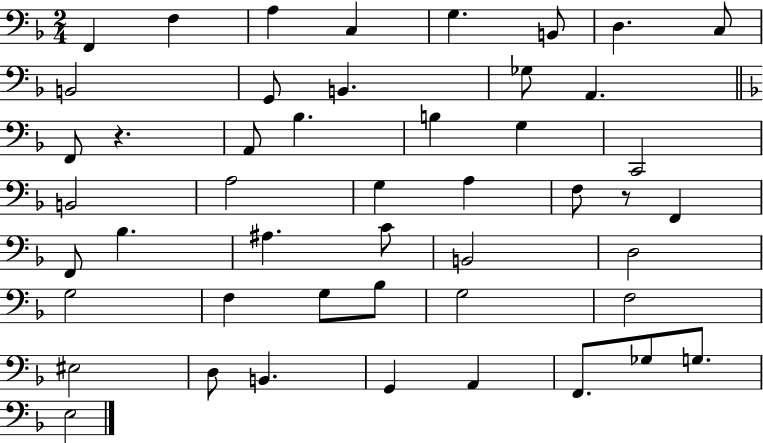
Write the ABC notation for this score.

X:1
T:
M:2/4
L:1/8
K:F clef=bass
F,,2 F,2 | A,2 C,2 | G,3 =B,, | D,3 C, |
=B,,4 | G,, =B,,3 | _G, A,,3 ||
K:Dm clef=bass
F,, z3 | A,, B,3 | =B,2 G,2 | C,,4 |
=B,,4 | A,4 | G,2 A,2 | F, z F,,2 |
F,, B,3 | ^A,3 C | =B,,4 | D,4 |
G,4 | F,2 G, B, | G,4 | F,4 |
^E,4 | D, =B,,3 | G,,2 A,,2 | F,,3/2 _G, =G,3/2 |
E,4 |]